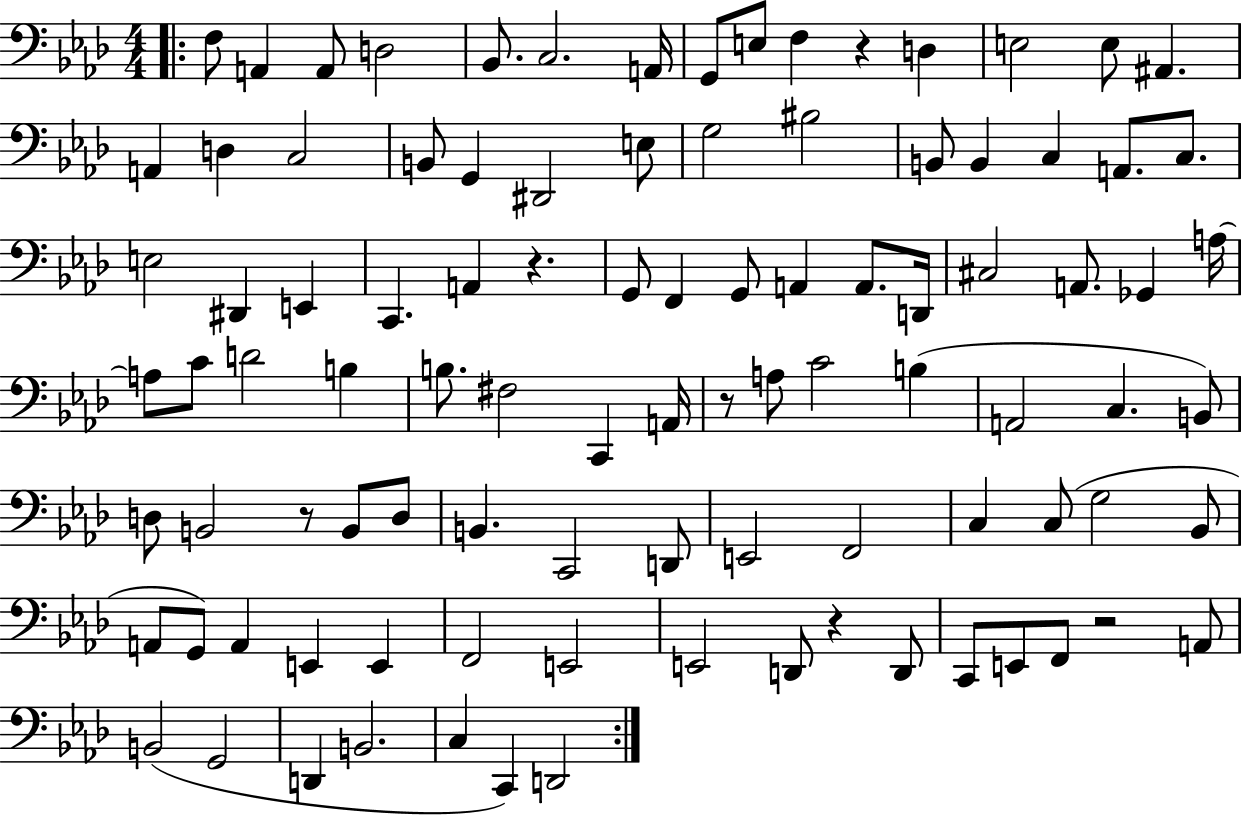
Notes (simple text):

F3/e A2/q A2/e D3/h Bb2/e. C3/h. A2/s G2/e E3/e F3/q R/q D3/q E3/h E3/e A#2/q. A2/q D3/q C3/h B2/e G2/q D#2/h E3/e G3/h B#3/h B2/e B2/q C3/q A2/e. C3/e. E3/h D#2/q E2/q C2/q. A2/q R/q. G2/e F2/q G2/e A2/q A2/e. D2/s C#3/h A2/e. Gb2/q A3/s A3/e C4/e D4/h B3/q B3/e. F#3/h C2/q A2/s R/e A3/e C4/h B3/q A2/h C3/q. B2/e D3/e B2/h R/e B2/e D3/e B2/q. C2/h D2/e E2/h F2/h C3/q C3/e G3/h Bb2/e A2/e G2/e A2/q E2/q E2/q F2/h E2/h E2/h D2/e R/q D2/e C2/e E2/e F2/e R/h A2/e B2/h G2/h D2/q B2/h. C3/q C2/q D2/h